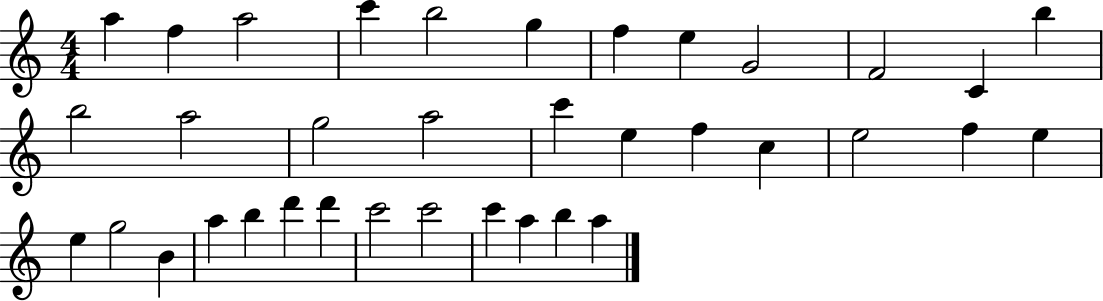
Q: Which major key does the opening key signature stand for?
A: C major